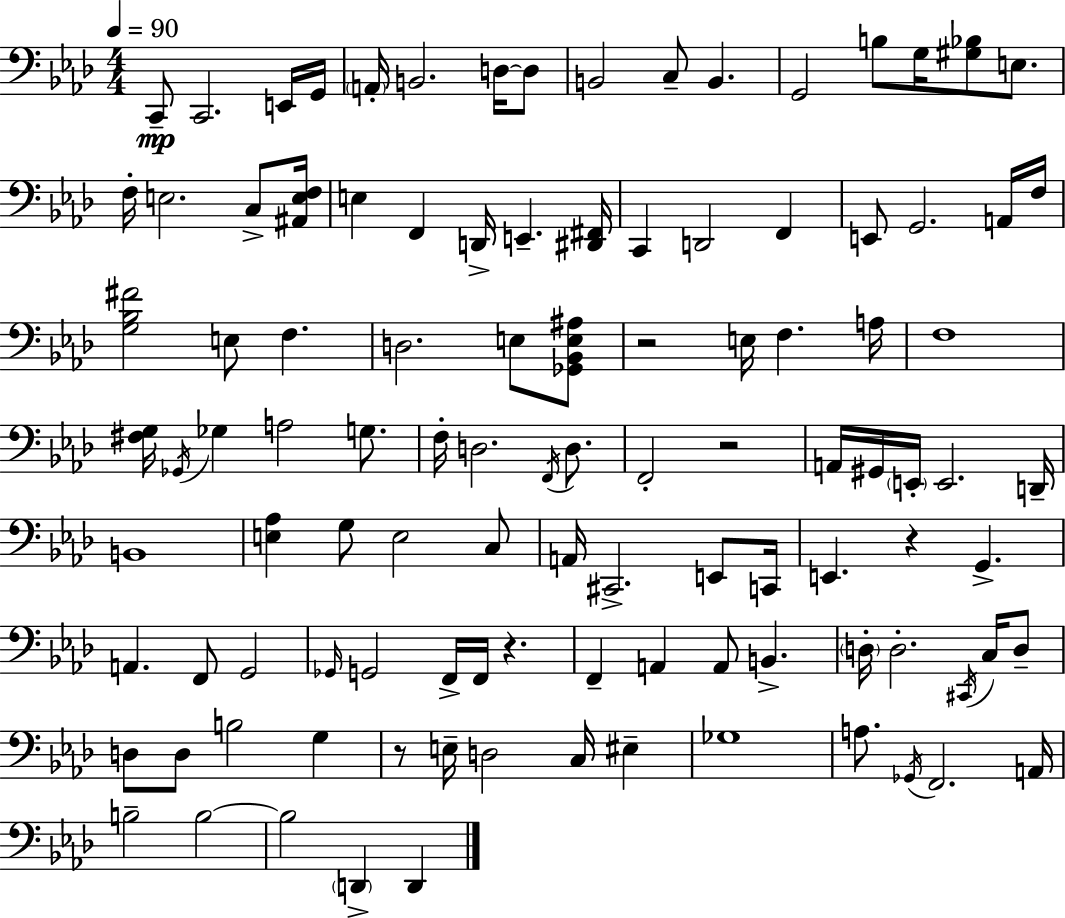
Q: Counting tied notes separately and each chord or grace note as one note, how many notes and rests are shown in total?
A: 107